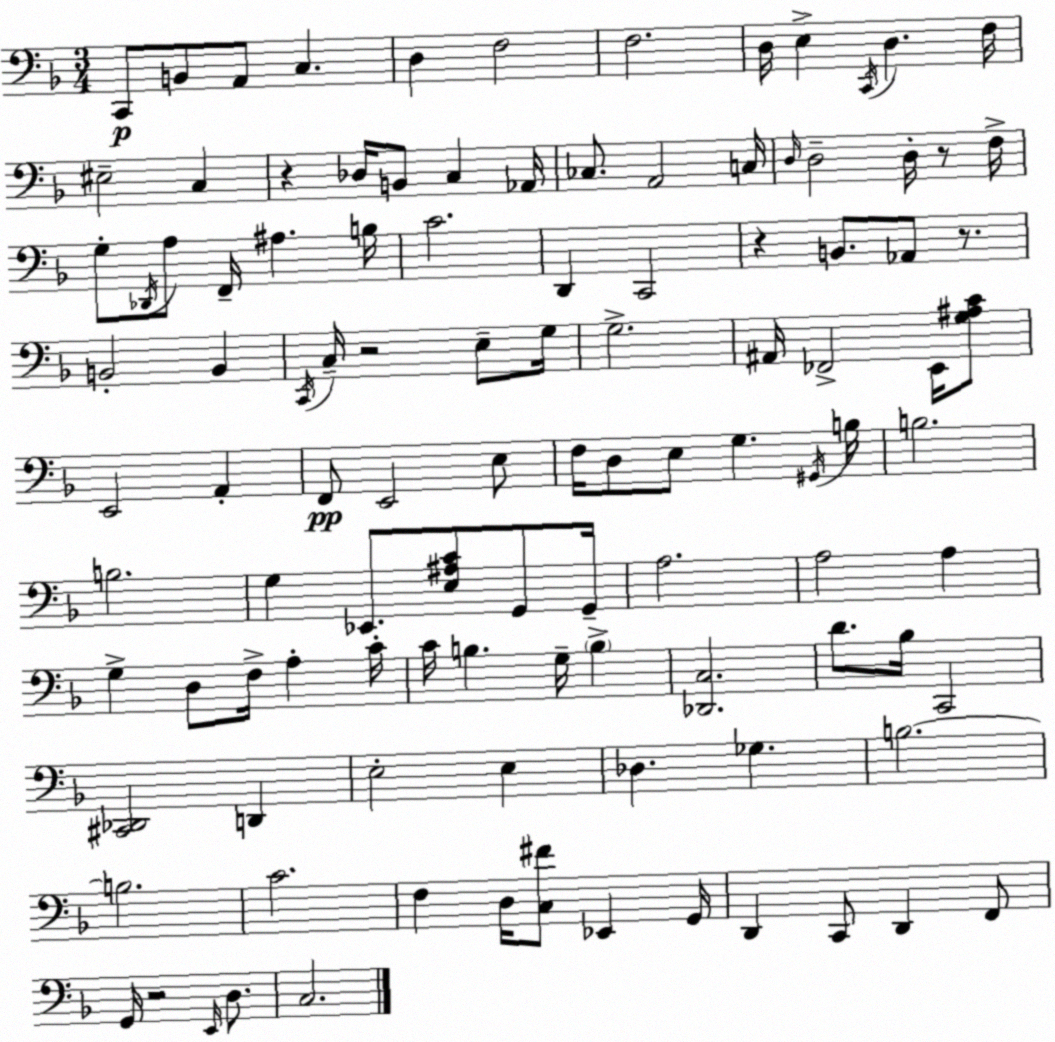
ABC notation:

X:1
T:
M:3/4
L:1/8
K:F clef=bass
!p!C,, =B,, A,, C,3 | D,2 F,4 | F,6 | D,/2 !accent!E,2 {/C,,/2} D,3 F,/2 |
!tenuto!^E,4 C,2 | z2 _D,/2 =B,, C,2 _A,,/2 | _C,3/2 A,,4 =C,/2 | {D,/2} !tenuto!D,4 .D,/2 z !accent!F,/2 |
.G, {/_D,,/2} A, !tenuto!F,,/2 ^A,3 =B,/2 | C6 | D,,2 C,,4 | z2 =B,,3/2 _A,, z3/2 |
.=B,,4 =B,,2 | {/C,,/2} !tenuto!C,/2 z4 !tenuto!E, G,/2 | !accent!G,6 | ^A,,/2 !accent!_F,,4 E,,/2 [G,^A,C] |
E,,4 .A,,2 | !pp!F,, E,,4 E, | F,/2 D, E, G,3 {/^G,,/2} =B,/2 | =B,6 |
=B,6 | G,2 _E,,3/2 [=E,^A,C] G,, !tenuto!G,,/2 | A,6 | A,4 A,2 |
!accent!G,2 D, !accent!F,/2 .A,2 .C/2 | C/2 =B,3 !tenuto!G,/2 !accent!=B,2 | [_D,,C,]6 | D3/2 B,/2 C,,4 |
[^C,,_D,,]4 =D,,2 | .E,4 E,2 | _D,3 _G,3 | =B,6- |
=B,6 | C6 | F,2 D,/2 [C,^F] _E,,2 G,,/2 | D,,2 C,, D,,2 F,, |
G,,/2 z4 {E,,/2} D,3/2 | C,6 |]